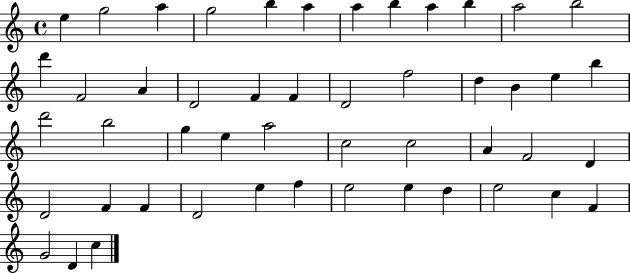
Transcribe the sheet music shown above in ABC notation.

X:1
T:
M:C
L:1/8
K:C
e2 g4 a2 | g4 b2 a2 | a2 b2 a2 b2 | a4 b4 |
d'2 F4 A2 | D4 F2 F2 | D4 f4 | d2 B2 e2 b2 |
d'4 b4 | g2 e2 a4 | c4 c4 | A2 F4 D2 |
D4 F2 F2 | D4 e2 f2 | e4 e2 d2 | e4 c2 F2 |
G4 D2 c2 |]